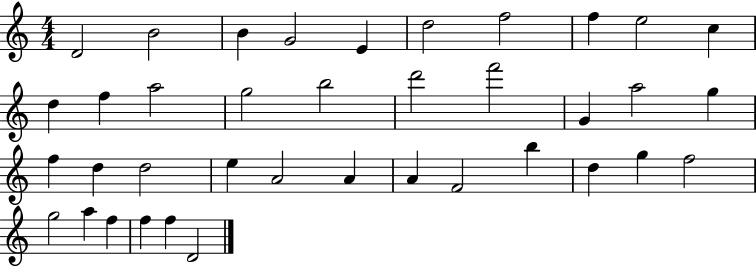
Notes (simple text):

D4/h B4/h B4/q G4/h E4/q D5/h F5/h F5/q E5/h C5/q D5/q F5/q A5/h G5/h B5/h D6/h F6/h G4/q A5/h G5/q F5/q D5/q D5/h E5/q A4/h A4/q A4/q F4/h B5/q D5/q G5/q F5/h G5/h A5/q F5/q F5/q F5/q D4/h